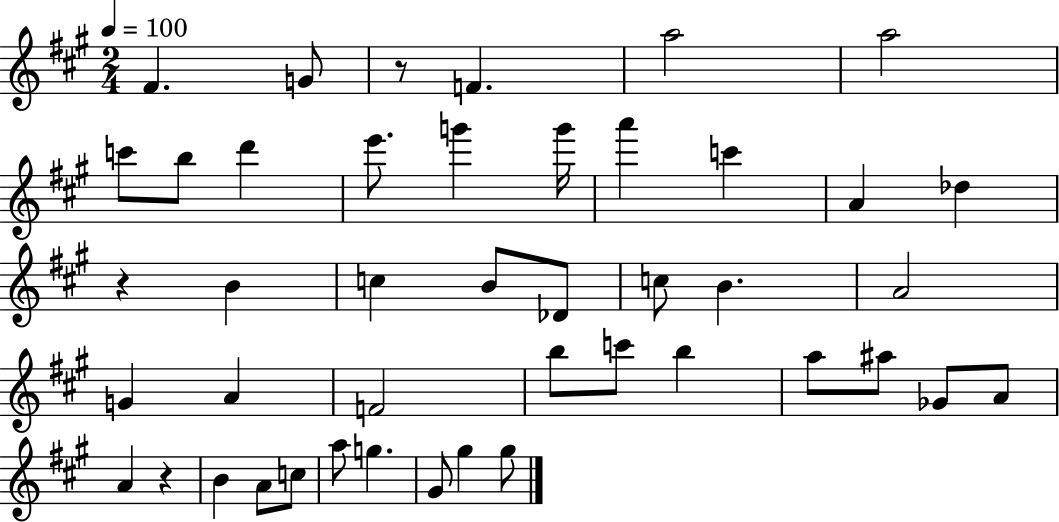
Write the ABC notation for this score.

X:1
T:
M:2/4
L:1/8
Q:1/4=100
K:A
F3 =G | z =F3 | a4 | a4 |
=c' b d'2 | e'3/2 =g'2 =g'/2 | a'2 =c'2 | A2 _d2 |
z2 B2 | =c2 B _D | =c B3 | A4 |
=G2 A2 | =F4 | b =c' b2 | a ^a _G =A |
A2 z2 | B2 A =c | a =g3 | G g2 g |]